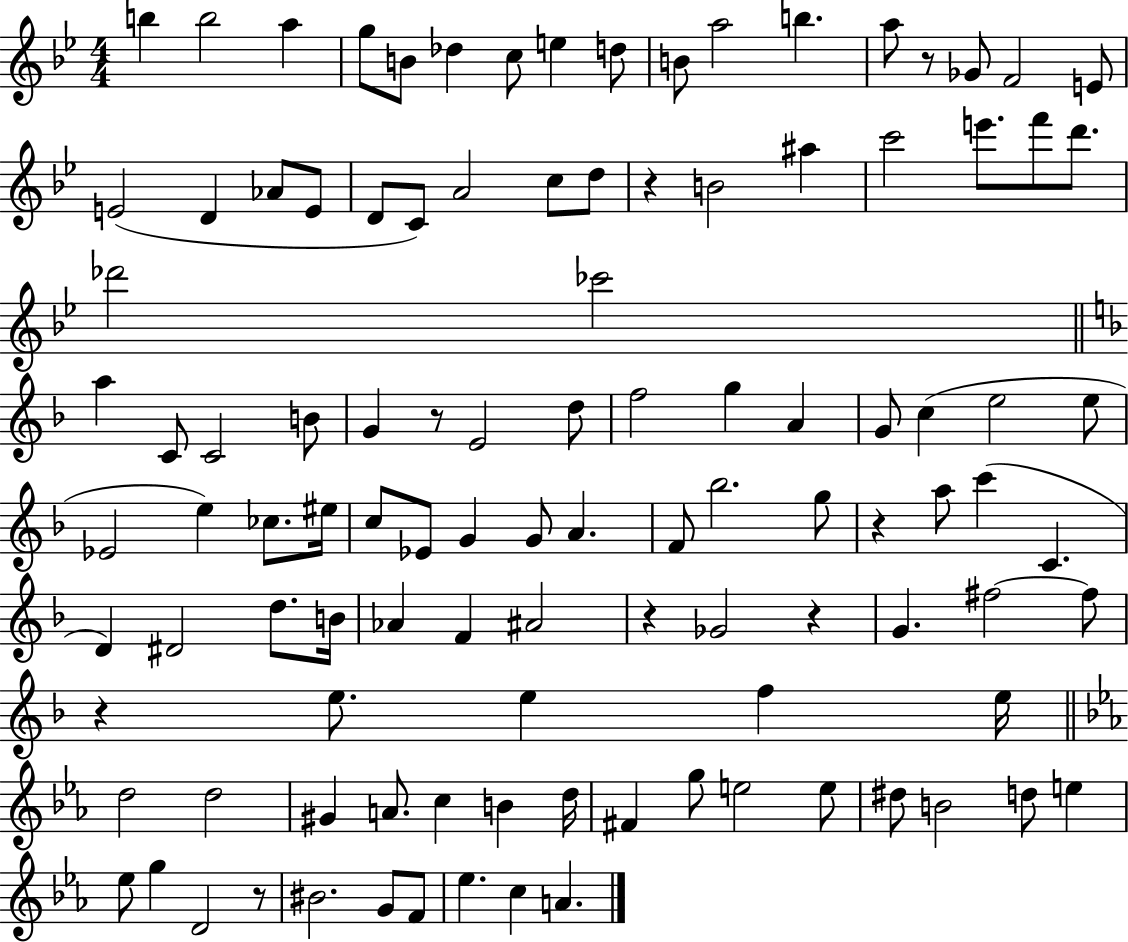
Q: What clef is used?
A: treble